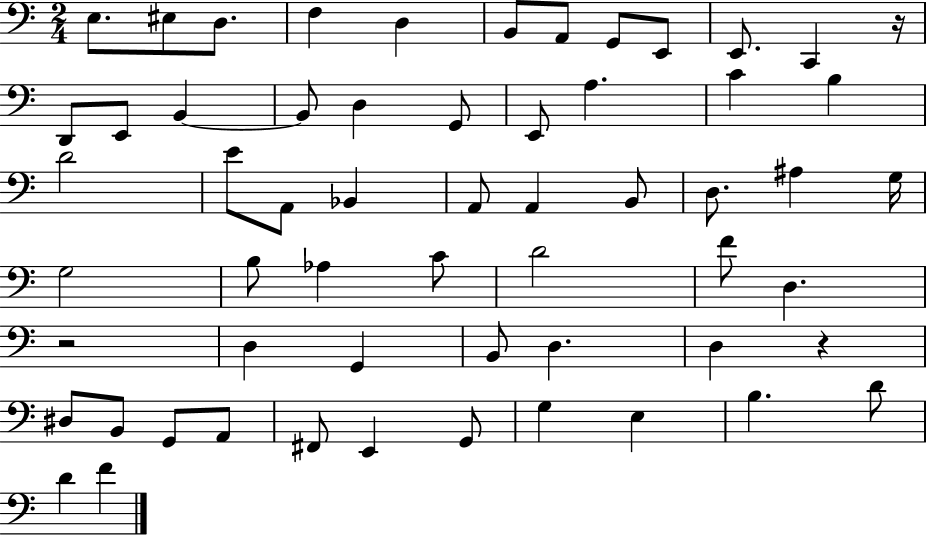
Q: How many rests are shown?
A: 3